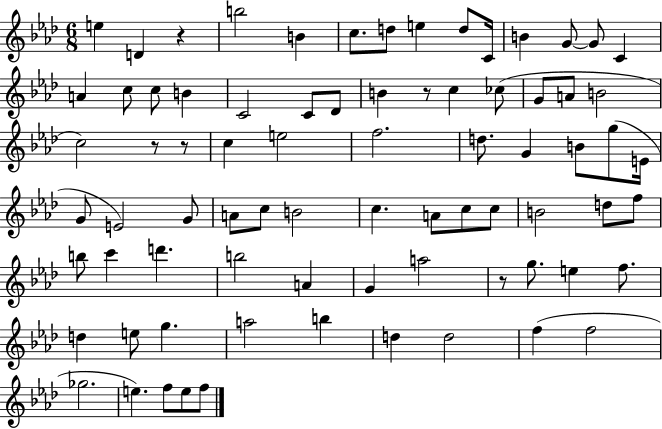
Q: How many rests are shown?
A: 5